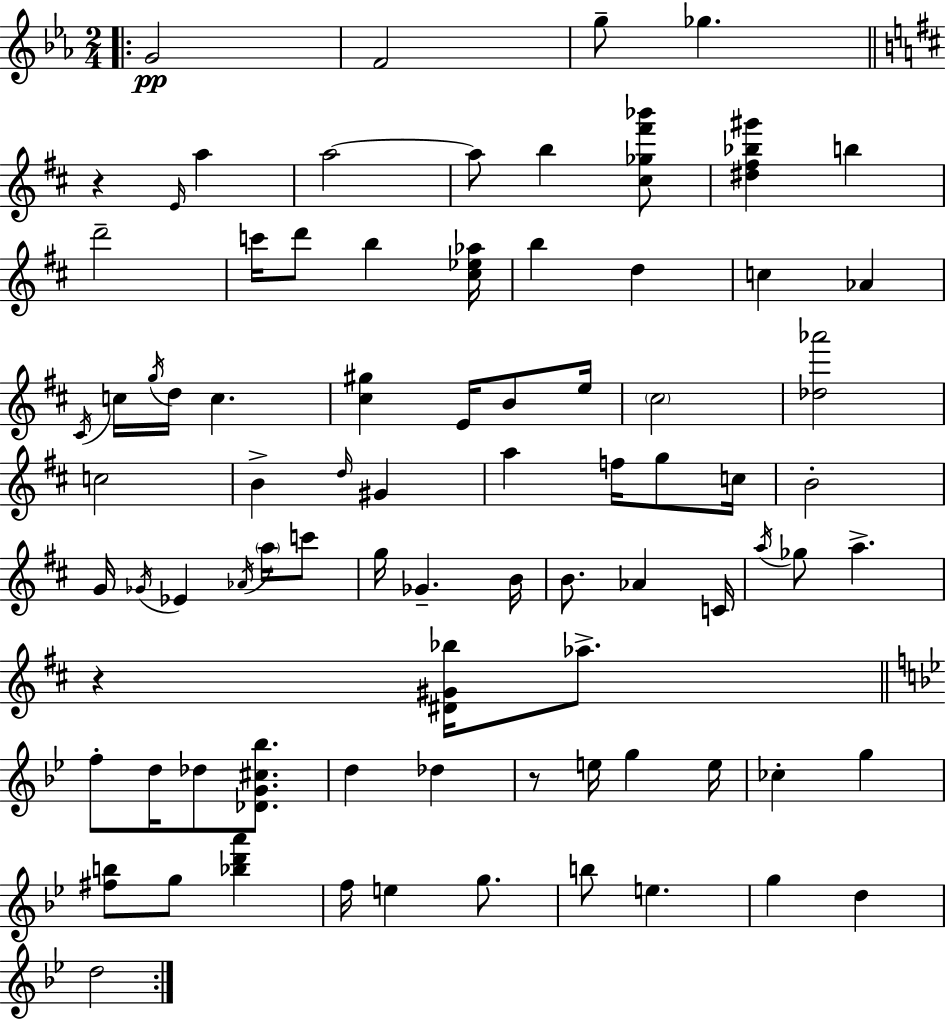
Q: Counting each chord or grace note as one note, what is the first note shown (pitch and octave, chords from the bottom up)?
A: G4